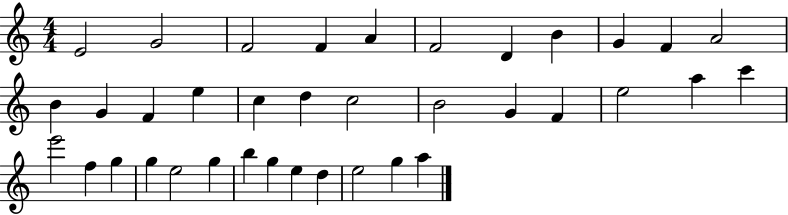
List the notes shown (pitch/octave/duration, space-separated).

E4/h G4/h F4/h F4/q A4/q F4/h D4/q B4/q G4/q F4/q A4/h B4/q G4/q F4/q E5/q C5/q D5/q C5/h B4/h G4/q F4/q E5/h A5/q C6/q E6/h F5/q G5/q G5/q E5/h G5/q B5/q G5/q E5/q D5/q E5/h G5/q A5/q